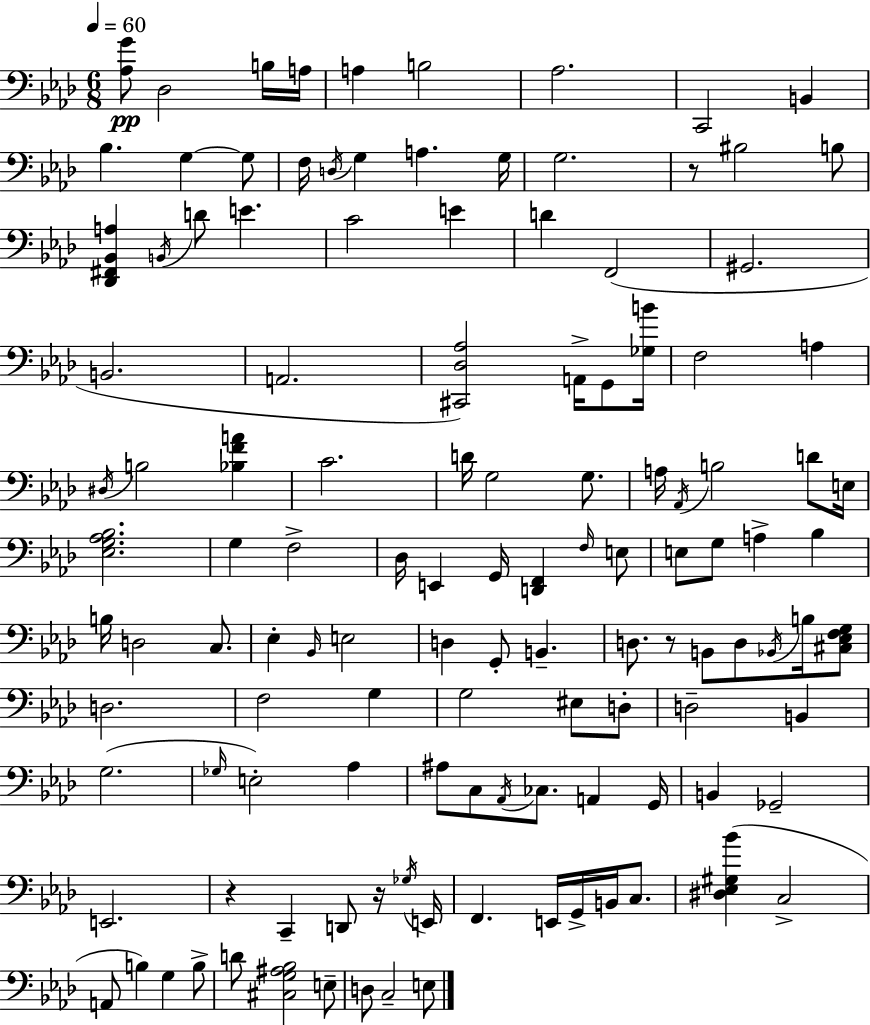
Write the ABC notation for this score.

X:1
T:
M:6/8
L:1/8
Q:1/4=60
K:Fm clef=bass
!pp![A,G] D,4 =B,/2 =A,/2 | =A,2 =B,4 | A,6 | C,,4 =B,,2 |
B,3 G,2- G, | F,/2 {/=D,/2} G,2 =A,3 G,/2 | G,6 | z ^B,4 =B, |
[D,,^F,,B,,=A,]2 {/=B,,/2} =D =E3 | C4 =E2 | =D2 (F,,4 | ^G,,6 |
=B,,6 | =A,,6 | [^C,,D,A,]4) !accent!=A,,/2 G,, [_G,=B]/2 | F,4 =A,2 |
{/^D,/2} =B,4 [_B,F=A]2 | C6 | =D/2 G,4 G,3/2 | =A,/2 {/_A,,/2} =B,4 =D =E,/2 |
[E,G,A,B,]6 | G,2 !accent!F,4 | D,/2 =E,,2 G,,/2 [=D,,F,,]2 {F,/2} =E, | =E, G, !accent!=A,2 B,2 |
=B,/2 =D,4 C,3/2 | .E,2 {B,,/2} =E,4 | =D,2 .G,, !tenuto!=B,,3 | =D,3/2 z =B,, =D, {/_B,,/2} =B,/2 [^C,E,F,G,] |
=D,6 | F,4 G,2 | G,4 ^E, .=D, | !tenuto!=D,4 =B,,2 |
(G,6 | {_G,/2} .=E,4) A,2 | ^A, C, {/_A,,/2} _C,3/2 =A,,2 G,,/2 | =B,,2 !tenuto!_G,,4 |
=E,,6 | z2 !tenuto!C,,2 =D,, z/2 {/_G,/2} =E,,/2 | F,,3 =E,,/2 !accent!G,,/2 =B,,/2 C,3/2 | ([^D,E,^G,B]2 !accent!C,4 |
=A,, =B,2) G,2 !accent!=B, | =D [^C,G,^A,B,]4 !tenuto!=E, | =D, !tenuto!C,4 =E, |]